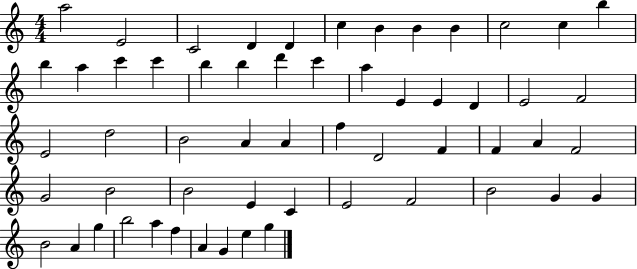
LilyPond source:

{
  \clef treble
  \numericTimeSignature
  \time 4/4
  \key c \major
  a''2 e'2 | c'2 d'4 d'4 | c''4 b'4 b'4 b'4 | c''2 c''4 b''4 | \break b''4 a''4 c'''4 c'''4 | b''4 b''4 d'''4 c'''4 | a''4 e'4 e'4 d'4 | e'2 f'2 | \break e'2 d''2 | b'2 a'4 a'4 | f''4 d'2 f'4 | f'4 a'4 f'2 | \break g'2 b'2 | b'2 e'4 c'4 | e'2 f'2 | b'2 g'4 g'4 | \break b'2 a'4 g''4 | b''2 a''4 f''4 | a'4 g'4 e''4 g''4 | \bar "|."
}